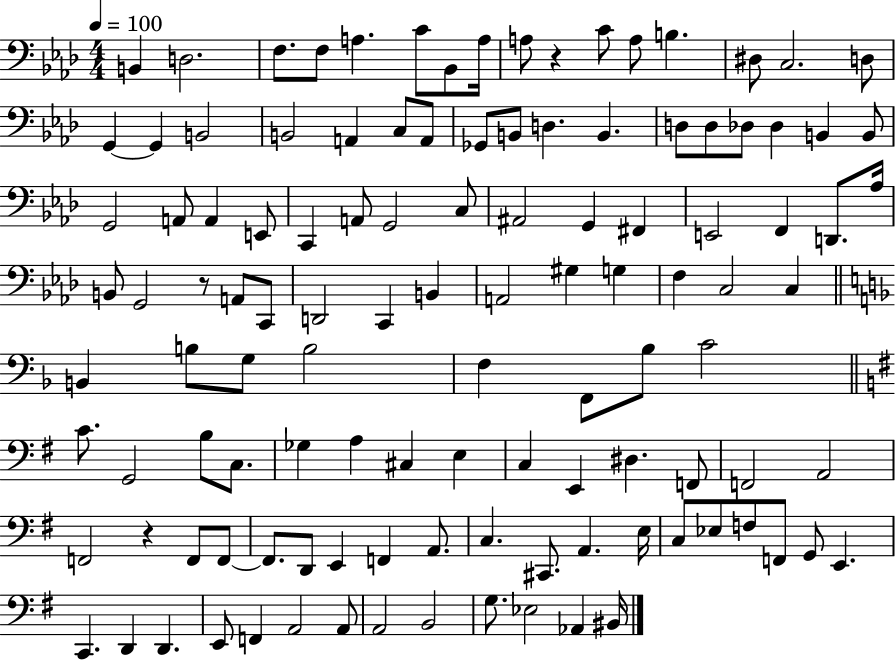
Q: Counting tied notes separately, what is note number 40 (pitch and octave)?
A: C3